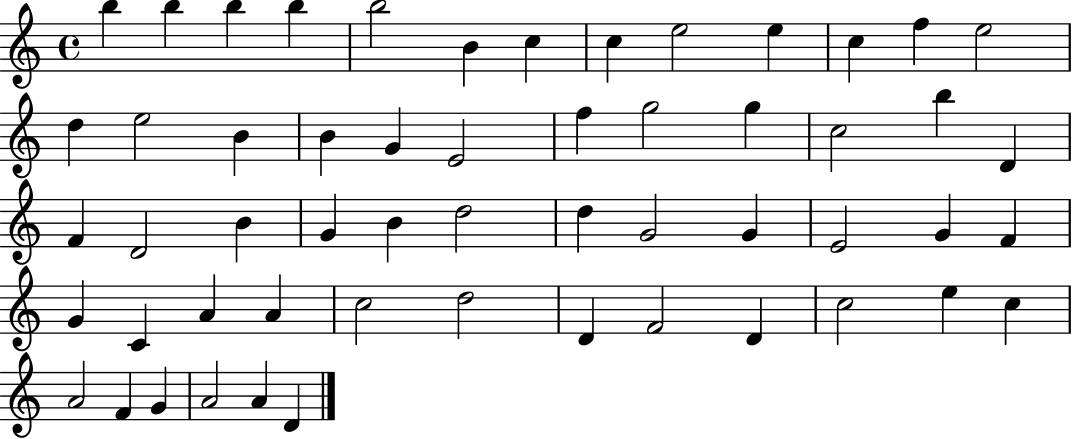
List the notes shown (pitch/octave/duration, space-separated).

B5/q B5/q B5/q B5/q B5/h B4/q C5/q C5/q E5/h E5/q C5/q F5/q E5/h D5/q E5/h B4/q B4/q G4/q E4/h F5/q G5/h G5/q C5/h B5/q D4/q F4/q D4/h B4/q G4/q B4/q D5/h D5/q G4/h G4/q E4/h G4/q F4/q G4/q C4/q A4/q A4/q C5/h D5/h D4/q F4/h D4/q C5/h E5/q C5/q A4/h F4/q G4/q A4/h A4/q D4/q